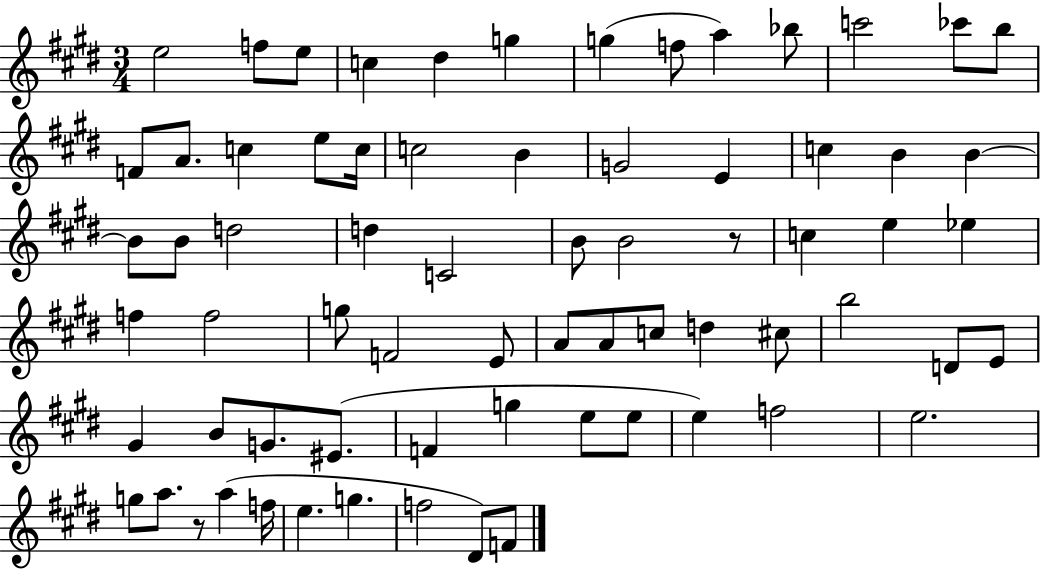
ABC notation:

X:1
T:
M:3/4
L:1/8
K:E
e4 =f e | =c2 d2 =g2 | (=g2 =f a2) _b | =c'4 _c' b |
=F A3/2 =c2 e =c/2 | =c4 B2 | =G4 E2 | =c2 B2 B2- |
B B =d4 | =d2 =C4 | B B4 z | =c2 e2 _e2 |
=f2 =f4 | =g =F4 E | A A =c =d2 ^c | b4 =D E |
G2 B =G3/2 (^E3/2 | =F2 =g2 e e | e2) =f4 | e6 |
=g a3/2 z (a2 =f/2 | e3 =g3 | =f4 D) =F |]